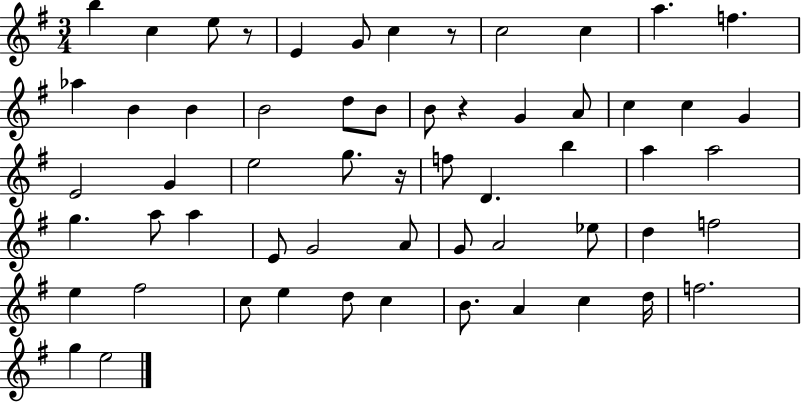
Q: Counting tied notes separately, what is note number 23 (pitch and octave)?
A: E4